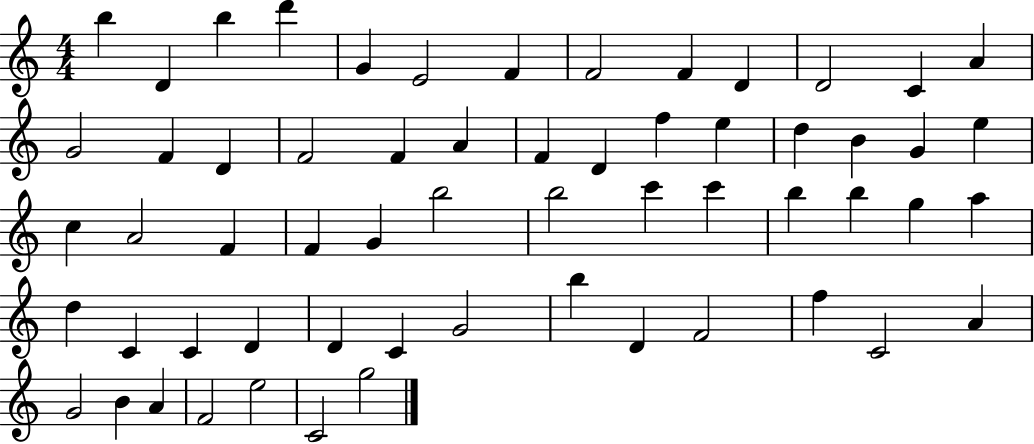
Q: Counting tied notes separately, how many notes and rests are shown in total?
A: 60